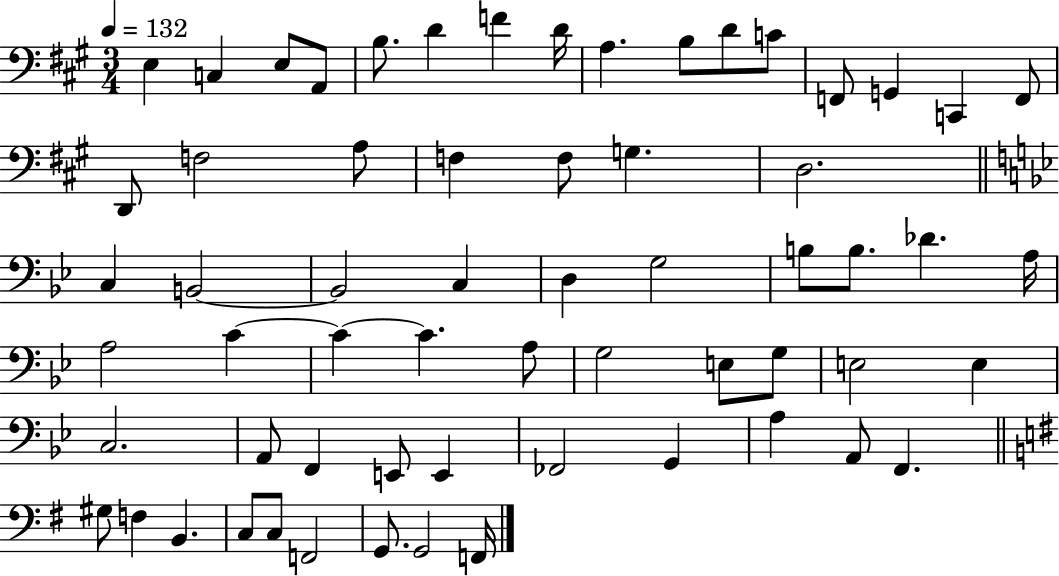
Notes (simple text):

E3/q C3/q E3/e A2/e B3/e. D4/q F4/q D4/s A3/q. B3/e D4/e C4/e F2/e G2/q C2/q F2/e D2/e F3/h A3/e F3/q F3/e G3/q. D3/h. C3/q B2/h B2/h C3/q D3/q G3/h B3/e B3/e. Db4/q. A3/s A3/h C4/q C4/q C4/q. A3/e G3/h E3/e G3/e E3/h E3/q C3/h. A2/e F2/q E2/e E2/q Fb2/h G2/q A3/q A2/e F2/q. G#3/e F3/q B2/q. C3/e C3/e F2/h G2/e. G2/h F2/s